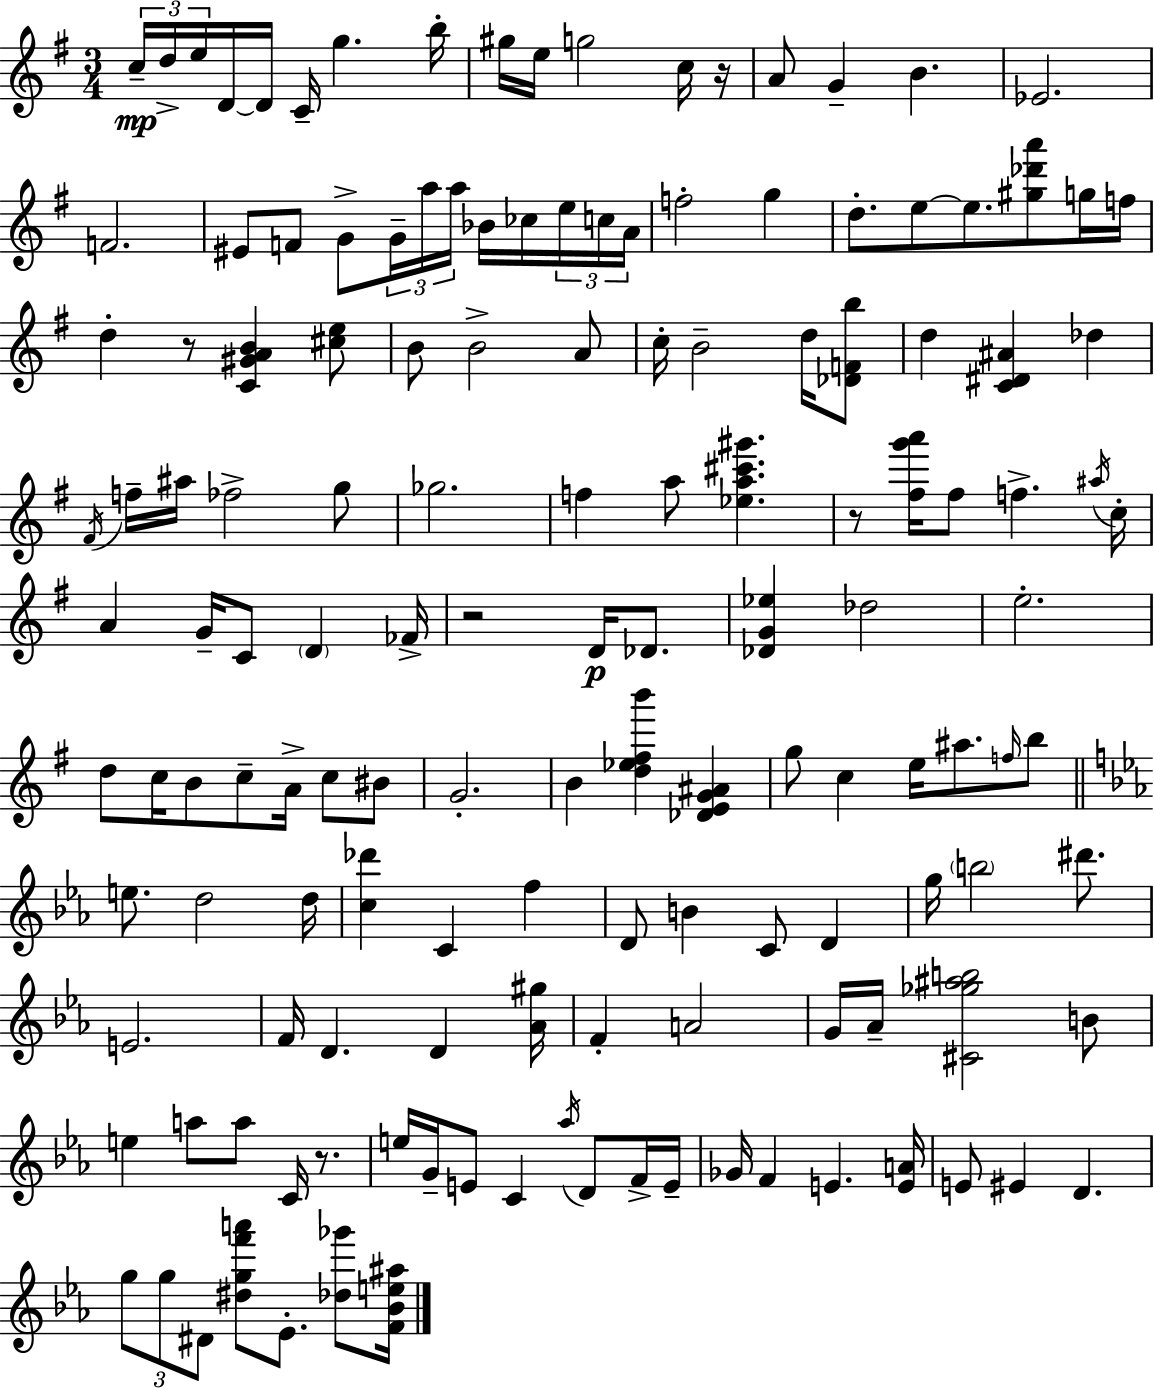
{
  \clef treble
  \numericTimeSignature
  \time 3/4
  \key e \minor
  \tuplet 3/2 { c''16--\mp d''16-> e''16 } d'16~ d'16 c'16-- g''4. b''16-. | gis''16 e''16 g''2 c''16 r16 | a'8 g'4-- b'4. | ees'2. | \break f'2. | eis'8 f'8 g'8-> \tuplet 3/2 { g'16-- a''16 a''16 } bes'16 ces''16 \tuplet 3/2 { e''16 c''16 a'16 } | f''2-. g''4 | d''8.-. e''8~ e''8. <gis'' des''' a'''>8 g''16 f''16 | \break d''4-. r8 <c' gis' a' b'>4 <cis'' e''>8 | b'8 b'2-> a'8 | c''16-. b'2-- d''16 <des' f' b''>8 | d''4 <c' dis' ais'>4 des''4 | \break \acciaccatura { fis'16 } f''16-- ais''16 fes''2-> g''8 | ges''2. | f''4 a''8 <ees'' a'' cis''' gis'''>4. | r8 <fis'' g''' a'''>16 fis''8 f''4.-> \acciaccatura { ais''16 } c''16-. | \break a'4 g'16-- c'8 \parenthesize d'4 fes'16-> | r2 d'16\p des'8. | <des' g' ees''>4 des''2 | e''2.-. | \break d''8 c''16 b'8 c''8-- a'16-> c''8 bis'8 | g'2.-. | b'4 <d'' ees'' fis'' b'''>4 <des' e' g' ais'>4 | g''8 c''4 e''16 ais''8. \grace { f''16 } b''8 | \break \bar "||" \break \key ees \major e''8. d''2 d''16 | <c'' des'''>4 c'4 f''4 | d'8 b'4 c'8 d'4 | g''16 \parenthesize b''2 dis'''8. | \break e'2. | f'16 d'4. d'4 <aes' gis''>16 | f'4-. a'2 | g'16 aes'16-- <cis' ges'' ais'' b''>2 b'8 | \break e''4 a''8 a''8 c'16 r8. | e''16 g'16-- e'8 c'4 \acciaccatura { aes''16 } d'8 f'16-> e'16-- | ges'16 f'4 e'4. <e' a'>16 | e'8 eis'4 d'4. | \break \tuplet 3/2 { g''8 g''8 dis'8 } <dis'' g'' f''' a'''>8 ees'8.-. <des'' ges'''>8 <f' bes' e'' ais''>16 | \bar "|."
}